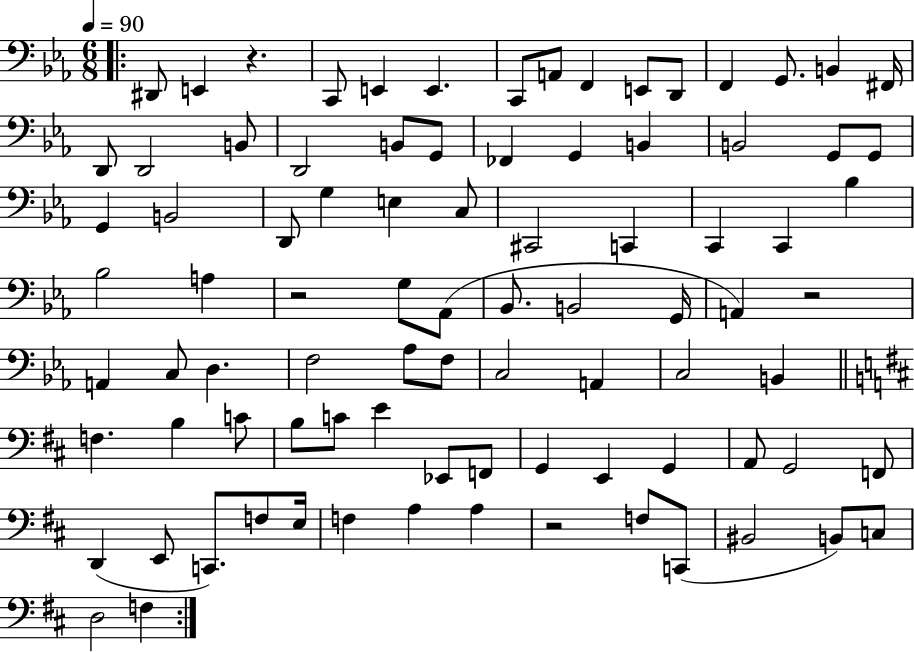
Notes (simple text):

D#2/e E2/q R/q. C2/e E2/q E2/q. C2/e A2/e F2/q E2/e D2/e F2/q G2/e. B2/q F#2/s D2/e D2/h B2/e D2/h B2/e G2/e Fb2/q G2/q B2/q B2/h G2/e G2/e G2/q B2/h D2/e G3/q E3/q C3/e C#2/h C2/q C2/q C2/q Bb3/q Bb3/h A3/q R/h G3/e Ab2/e Bb2/e. B2/h G2/s A2/q R/h A2/q C3/e D3/q. F3/h Ab3/e F3/e C3/h A2/q C3/h B2/q F3/q. B3/q C4/e B3/e C4/e E4/q Eb2/e F2/e G2/q E2/q G2/q A2/e G2/h F2/e D2/q E2/e C2/e. F3/e E3/s F3/q A3/q A3/q R/h F3/e C2/e B#2/h B2/e C3/e D3/h F3/q